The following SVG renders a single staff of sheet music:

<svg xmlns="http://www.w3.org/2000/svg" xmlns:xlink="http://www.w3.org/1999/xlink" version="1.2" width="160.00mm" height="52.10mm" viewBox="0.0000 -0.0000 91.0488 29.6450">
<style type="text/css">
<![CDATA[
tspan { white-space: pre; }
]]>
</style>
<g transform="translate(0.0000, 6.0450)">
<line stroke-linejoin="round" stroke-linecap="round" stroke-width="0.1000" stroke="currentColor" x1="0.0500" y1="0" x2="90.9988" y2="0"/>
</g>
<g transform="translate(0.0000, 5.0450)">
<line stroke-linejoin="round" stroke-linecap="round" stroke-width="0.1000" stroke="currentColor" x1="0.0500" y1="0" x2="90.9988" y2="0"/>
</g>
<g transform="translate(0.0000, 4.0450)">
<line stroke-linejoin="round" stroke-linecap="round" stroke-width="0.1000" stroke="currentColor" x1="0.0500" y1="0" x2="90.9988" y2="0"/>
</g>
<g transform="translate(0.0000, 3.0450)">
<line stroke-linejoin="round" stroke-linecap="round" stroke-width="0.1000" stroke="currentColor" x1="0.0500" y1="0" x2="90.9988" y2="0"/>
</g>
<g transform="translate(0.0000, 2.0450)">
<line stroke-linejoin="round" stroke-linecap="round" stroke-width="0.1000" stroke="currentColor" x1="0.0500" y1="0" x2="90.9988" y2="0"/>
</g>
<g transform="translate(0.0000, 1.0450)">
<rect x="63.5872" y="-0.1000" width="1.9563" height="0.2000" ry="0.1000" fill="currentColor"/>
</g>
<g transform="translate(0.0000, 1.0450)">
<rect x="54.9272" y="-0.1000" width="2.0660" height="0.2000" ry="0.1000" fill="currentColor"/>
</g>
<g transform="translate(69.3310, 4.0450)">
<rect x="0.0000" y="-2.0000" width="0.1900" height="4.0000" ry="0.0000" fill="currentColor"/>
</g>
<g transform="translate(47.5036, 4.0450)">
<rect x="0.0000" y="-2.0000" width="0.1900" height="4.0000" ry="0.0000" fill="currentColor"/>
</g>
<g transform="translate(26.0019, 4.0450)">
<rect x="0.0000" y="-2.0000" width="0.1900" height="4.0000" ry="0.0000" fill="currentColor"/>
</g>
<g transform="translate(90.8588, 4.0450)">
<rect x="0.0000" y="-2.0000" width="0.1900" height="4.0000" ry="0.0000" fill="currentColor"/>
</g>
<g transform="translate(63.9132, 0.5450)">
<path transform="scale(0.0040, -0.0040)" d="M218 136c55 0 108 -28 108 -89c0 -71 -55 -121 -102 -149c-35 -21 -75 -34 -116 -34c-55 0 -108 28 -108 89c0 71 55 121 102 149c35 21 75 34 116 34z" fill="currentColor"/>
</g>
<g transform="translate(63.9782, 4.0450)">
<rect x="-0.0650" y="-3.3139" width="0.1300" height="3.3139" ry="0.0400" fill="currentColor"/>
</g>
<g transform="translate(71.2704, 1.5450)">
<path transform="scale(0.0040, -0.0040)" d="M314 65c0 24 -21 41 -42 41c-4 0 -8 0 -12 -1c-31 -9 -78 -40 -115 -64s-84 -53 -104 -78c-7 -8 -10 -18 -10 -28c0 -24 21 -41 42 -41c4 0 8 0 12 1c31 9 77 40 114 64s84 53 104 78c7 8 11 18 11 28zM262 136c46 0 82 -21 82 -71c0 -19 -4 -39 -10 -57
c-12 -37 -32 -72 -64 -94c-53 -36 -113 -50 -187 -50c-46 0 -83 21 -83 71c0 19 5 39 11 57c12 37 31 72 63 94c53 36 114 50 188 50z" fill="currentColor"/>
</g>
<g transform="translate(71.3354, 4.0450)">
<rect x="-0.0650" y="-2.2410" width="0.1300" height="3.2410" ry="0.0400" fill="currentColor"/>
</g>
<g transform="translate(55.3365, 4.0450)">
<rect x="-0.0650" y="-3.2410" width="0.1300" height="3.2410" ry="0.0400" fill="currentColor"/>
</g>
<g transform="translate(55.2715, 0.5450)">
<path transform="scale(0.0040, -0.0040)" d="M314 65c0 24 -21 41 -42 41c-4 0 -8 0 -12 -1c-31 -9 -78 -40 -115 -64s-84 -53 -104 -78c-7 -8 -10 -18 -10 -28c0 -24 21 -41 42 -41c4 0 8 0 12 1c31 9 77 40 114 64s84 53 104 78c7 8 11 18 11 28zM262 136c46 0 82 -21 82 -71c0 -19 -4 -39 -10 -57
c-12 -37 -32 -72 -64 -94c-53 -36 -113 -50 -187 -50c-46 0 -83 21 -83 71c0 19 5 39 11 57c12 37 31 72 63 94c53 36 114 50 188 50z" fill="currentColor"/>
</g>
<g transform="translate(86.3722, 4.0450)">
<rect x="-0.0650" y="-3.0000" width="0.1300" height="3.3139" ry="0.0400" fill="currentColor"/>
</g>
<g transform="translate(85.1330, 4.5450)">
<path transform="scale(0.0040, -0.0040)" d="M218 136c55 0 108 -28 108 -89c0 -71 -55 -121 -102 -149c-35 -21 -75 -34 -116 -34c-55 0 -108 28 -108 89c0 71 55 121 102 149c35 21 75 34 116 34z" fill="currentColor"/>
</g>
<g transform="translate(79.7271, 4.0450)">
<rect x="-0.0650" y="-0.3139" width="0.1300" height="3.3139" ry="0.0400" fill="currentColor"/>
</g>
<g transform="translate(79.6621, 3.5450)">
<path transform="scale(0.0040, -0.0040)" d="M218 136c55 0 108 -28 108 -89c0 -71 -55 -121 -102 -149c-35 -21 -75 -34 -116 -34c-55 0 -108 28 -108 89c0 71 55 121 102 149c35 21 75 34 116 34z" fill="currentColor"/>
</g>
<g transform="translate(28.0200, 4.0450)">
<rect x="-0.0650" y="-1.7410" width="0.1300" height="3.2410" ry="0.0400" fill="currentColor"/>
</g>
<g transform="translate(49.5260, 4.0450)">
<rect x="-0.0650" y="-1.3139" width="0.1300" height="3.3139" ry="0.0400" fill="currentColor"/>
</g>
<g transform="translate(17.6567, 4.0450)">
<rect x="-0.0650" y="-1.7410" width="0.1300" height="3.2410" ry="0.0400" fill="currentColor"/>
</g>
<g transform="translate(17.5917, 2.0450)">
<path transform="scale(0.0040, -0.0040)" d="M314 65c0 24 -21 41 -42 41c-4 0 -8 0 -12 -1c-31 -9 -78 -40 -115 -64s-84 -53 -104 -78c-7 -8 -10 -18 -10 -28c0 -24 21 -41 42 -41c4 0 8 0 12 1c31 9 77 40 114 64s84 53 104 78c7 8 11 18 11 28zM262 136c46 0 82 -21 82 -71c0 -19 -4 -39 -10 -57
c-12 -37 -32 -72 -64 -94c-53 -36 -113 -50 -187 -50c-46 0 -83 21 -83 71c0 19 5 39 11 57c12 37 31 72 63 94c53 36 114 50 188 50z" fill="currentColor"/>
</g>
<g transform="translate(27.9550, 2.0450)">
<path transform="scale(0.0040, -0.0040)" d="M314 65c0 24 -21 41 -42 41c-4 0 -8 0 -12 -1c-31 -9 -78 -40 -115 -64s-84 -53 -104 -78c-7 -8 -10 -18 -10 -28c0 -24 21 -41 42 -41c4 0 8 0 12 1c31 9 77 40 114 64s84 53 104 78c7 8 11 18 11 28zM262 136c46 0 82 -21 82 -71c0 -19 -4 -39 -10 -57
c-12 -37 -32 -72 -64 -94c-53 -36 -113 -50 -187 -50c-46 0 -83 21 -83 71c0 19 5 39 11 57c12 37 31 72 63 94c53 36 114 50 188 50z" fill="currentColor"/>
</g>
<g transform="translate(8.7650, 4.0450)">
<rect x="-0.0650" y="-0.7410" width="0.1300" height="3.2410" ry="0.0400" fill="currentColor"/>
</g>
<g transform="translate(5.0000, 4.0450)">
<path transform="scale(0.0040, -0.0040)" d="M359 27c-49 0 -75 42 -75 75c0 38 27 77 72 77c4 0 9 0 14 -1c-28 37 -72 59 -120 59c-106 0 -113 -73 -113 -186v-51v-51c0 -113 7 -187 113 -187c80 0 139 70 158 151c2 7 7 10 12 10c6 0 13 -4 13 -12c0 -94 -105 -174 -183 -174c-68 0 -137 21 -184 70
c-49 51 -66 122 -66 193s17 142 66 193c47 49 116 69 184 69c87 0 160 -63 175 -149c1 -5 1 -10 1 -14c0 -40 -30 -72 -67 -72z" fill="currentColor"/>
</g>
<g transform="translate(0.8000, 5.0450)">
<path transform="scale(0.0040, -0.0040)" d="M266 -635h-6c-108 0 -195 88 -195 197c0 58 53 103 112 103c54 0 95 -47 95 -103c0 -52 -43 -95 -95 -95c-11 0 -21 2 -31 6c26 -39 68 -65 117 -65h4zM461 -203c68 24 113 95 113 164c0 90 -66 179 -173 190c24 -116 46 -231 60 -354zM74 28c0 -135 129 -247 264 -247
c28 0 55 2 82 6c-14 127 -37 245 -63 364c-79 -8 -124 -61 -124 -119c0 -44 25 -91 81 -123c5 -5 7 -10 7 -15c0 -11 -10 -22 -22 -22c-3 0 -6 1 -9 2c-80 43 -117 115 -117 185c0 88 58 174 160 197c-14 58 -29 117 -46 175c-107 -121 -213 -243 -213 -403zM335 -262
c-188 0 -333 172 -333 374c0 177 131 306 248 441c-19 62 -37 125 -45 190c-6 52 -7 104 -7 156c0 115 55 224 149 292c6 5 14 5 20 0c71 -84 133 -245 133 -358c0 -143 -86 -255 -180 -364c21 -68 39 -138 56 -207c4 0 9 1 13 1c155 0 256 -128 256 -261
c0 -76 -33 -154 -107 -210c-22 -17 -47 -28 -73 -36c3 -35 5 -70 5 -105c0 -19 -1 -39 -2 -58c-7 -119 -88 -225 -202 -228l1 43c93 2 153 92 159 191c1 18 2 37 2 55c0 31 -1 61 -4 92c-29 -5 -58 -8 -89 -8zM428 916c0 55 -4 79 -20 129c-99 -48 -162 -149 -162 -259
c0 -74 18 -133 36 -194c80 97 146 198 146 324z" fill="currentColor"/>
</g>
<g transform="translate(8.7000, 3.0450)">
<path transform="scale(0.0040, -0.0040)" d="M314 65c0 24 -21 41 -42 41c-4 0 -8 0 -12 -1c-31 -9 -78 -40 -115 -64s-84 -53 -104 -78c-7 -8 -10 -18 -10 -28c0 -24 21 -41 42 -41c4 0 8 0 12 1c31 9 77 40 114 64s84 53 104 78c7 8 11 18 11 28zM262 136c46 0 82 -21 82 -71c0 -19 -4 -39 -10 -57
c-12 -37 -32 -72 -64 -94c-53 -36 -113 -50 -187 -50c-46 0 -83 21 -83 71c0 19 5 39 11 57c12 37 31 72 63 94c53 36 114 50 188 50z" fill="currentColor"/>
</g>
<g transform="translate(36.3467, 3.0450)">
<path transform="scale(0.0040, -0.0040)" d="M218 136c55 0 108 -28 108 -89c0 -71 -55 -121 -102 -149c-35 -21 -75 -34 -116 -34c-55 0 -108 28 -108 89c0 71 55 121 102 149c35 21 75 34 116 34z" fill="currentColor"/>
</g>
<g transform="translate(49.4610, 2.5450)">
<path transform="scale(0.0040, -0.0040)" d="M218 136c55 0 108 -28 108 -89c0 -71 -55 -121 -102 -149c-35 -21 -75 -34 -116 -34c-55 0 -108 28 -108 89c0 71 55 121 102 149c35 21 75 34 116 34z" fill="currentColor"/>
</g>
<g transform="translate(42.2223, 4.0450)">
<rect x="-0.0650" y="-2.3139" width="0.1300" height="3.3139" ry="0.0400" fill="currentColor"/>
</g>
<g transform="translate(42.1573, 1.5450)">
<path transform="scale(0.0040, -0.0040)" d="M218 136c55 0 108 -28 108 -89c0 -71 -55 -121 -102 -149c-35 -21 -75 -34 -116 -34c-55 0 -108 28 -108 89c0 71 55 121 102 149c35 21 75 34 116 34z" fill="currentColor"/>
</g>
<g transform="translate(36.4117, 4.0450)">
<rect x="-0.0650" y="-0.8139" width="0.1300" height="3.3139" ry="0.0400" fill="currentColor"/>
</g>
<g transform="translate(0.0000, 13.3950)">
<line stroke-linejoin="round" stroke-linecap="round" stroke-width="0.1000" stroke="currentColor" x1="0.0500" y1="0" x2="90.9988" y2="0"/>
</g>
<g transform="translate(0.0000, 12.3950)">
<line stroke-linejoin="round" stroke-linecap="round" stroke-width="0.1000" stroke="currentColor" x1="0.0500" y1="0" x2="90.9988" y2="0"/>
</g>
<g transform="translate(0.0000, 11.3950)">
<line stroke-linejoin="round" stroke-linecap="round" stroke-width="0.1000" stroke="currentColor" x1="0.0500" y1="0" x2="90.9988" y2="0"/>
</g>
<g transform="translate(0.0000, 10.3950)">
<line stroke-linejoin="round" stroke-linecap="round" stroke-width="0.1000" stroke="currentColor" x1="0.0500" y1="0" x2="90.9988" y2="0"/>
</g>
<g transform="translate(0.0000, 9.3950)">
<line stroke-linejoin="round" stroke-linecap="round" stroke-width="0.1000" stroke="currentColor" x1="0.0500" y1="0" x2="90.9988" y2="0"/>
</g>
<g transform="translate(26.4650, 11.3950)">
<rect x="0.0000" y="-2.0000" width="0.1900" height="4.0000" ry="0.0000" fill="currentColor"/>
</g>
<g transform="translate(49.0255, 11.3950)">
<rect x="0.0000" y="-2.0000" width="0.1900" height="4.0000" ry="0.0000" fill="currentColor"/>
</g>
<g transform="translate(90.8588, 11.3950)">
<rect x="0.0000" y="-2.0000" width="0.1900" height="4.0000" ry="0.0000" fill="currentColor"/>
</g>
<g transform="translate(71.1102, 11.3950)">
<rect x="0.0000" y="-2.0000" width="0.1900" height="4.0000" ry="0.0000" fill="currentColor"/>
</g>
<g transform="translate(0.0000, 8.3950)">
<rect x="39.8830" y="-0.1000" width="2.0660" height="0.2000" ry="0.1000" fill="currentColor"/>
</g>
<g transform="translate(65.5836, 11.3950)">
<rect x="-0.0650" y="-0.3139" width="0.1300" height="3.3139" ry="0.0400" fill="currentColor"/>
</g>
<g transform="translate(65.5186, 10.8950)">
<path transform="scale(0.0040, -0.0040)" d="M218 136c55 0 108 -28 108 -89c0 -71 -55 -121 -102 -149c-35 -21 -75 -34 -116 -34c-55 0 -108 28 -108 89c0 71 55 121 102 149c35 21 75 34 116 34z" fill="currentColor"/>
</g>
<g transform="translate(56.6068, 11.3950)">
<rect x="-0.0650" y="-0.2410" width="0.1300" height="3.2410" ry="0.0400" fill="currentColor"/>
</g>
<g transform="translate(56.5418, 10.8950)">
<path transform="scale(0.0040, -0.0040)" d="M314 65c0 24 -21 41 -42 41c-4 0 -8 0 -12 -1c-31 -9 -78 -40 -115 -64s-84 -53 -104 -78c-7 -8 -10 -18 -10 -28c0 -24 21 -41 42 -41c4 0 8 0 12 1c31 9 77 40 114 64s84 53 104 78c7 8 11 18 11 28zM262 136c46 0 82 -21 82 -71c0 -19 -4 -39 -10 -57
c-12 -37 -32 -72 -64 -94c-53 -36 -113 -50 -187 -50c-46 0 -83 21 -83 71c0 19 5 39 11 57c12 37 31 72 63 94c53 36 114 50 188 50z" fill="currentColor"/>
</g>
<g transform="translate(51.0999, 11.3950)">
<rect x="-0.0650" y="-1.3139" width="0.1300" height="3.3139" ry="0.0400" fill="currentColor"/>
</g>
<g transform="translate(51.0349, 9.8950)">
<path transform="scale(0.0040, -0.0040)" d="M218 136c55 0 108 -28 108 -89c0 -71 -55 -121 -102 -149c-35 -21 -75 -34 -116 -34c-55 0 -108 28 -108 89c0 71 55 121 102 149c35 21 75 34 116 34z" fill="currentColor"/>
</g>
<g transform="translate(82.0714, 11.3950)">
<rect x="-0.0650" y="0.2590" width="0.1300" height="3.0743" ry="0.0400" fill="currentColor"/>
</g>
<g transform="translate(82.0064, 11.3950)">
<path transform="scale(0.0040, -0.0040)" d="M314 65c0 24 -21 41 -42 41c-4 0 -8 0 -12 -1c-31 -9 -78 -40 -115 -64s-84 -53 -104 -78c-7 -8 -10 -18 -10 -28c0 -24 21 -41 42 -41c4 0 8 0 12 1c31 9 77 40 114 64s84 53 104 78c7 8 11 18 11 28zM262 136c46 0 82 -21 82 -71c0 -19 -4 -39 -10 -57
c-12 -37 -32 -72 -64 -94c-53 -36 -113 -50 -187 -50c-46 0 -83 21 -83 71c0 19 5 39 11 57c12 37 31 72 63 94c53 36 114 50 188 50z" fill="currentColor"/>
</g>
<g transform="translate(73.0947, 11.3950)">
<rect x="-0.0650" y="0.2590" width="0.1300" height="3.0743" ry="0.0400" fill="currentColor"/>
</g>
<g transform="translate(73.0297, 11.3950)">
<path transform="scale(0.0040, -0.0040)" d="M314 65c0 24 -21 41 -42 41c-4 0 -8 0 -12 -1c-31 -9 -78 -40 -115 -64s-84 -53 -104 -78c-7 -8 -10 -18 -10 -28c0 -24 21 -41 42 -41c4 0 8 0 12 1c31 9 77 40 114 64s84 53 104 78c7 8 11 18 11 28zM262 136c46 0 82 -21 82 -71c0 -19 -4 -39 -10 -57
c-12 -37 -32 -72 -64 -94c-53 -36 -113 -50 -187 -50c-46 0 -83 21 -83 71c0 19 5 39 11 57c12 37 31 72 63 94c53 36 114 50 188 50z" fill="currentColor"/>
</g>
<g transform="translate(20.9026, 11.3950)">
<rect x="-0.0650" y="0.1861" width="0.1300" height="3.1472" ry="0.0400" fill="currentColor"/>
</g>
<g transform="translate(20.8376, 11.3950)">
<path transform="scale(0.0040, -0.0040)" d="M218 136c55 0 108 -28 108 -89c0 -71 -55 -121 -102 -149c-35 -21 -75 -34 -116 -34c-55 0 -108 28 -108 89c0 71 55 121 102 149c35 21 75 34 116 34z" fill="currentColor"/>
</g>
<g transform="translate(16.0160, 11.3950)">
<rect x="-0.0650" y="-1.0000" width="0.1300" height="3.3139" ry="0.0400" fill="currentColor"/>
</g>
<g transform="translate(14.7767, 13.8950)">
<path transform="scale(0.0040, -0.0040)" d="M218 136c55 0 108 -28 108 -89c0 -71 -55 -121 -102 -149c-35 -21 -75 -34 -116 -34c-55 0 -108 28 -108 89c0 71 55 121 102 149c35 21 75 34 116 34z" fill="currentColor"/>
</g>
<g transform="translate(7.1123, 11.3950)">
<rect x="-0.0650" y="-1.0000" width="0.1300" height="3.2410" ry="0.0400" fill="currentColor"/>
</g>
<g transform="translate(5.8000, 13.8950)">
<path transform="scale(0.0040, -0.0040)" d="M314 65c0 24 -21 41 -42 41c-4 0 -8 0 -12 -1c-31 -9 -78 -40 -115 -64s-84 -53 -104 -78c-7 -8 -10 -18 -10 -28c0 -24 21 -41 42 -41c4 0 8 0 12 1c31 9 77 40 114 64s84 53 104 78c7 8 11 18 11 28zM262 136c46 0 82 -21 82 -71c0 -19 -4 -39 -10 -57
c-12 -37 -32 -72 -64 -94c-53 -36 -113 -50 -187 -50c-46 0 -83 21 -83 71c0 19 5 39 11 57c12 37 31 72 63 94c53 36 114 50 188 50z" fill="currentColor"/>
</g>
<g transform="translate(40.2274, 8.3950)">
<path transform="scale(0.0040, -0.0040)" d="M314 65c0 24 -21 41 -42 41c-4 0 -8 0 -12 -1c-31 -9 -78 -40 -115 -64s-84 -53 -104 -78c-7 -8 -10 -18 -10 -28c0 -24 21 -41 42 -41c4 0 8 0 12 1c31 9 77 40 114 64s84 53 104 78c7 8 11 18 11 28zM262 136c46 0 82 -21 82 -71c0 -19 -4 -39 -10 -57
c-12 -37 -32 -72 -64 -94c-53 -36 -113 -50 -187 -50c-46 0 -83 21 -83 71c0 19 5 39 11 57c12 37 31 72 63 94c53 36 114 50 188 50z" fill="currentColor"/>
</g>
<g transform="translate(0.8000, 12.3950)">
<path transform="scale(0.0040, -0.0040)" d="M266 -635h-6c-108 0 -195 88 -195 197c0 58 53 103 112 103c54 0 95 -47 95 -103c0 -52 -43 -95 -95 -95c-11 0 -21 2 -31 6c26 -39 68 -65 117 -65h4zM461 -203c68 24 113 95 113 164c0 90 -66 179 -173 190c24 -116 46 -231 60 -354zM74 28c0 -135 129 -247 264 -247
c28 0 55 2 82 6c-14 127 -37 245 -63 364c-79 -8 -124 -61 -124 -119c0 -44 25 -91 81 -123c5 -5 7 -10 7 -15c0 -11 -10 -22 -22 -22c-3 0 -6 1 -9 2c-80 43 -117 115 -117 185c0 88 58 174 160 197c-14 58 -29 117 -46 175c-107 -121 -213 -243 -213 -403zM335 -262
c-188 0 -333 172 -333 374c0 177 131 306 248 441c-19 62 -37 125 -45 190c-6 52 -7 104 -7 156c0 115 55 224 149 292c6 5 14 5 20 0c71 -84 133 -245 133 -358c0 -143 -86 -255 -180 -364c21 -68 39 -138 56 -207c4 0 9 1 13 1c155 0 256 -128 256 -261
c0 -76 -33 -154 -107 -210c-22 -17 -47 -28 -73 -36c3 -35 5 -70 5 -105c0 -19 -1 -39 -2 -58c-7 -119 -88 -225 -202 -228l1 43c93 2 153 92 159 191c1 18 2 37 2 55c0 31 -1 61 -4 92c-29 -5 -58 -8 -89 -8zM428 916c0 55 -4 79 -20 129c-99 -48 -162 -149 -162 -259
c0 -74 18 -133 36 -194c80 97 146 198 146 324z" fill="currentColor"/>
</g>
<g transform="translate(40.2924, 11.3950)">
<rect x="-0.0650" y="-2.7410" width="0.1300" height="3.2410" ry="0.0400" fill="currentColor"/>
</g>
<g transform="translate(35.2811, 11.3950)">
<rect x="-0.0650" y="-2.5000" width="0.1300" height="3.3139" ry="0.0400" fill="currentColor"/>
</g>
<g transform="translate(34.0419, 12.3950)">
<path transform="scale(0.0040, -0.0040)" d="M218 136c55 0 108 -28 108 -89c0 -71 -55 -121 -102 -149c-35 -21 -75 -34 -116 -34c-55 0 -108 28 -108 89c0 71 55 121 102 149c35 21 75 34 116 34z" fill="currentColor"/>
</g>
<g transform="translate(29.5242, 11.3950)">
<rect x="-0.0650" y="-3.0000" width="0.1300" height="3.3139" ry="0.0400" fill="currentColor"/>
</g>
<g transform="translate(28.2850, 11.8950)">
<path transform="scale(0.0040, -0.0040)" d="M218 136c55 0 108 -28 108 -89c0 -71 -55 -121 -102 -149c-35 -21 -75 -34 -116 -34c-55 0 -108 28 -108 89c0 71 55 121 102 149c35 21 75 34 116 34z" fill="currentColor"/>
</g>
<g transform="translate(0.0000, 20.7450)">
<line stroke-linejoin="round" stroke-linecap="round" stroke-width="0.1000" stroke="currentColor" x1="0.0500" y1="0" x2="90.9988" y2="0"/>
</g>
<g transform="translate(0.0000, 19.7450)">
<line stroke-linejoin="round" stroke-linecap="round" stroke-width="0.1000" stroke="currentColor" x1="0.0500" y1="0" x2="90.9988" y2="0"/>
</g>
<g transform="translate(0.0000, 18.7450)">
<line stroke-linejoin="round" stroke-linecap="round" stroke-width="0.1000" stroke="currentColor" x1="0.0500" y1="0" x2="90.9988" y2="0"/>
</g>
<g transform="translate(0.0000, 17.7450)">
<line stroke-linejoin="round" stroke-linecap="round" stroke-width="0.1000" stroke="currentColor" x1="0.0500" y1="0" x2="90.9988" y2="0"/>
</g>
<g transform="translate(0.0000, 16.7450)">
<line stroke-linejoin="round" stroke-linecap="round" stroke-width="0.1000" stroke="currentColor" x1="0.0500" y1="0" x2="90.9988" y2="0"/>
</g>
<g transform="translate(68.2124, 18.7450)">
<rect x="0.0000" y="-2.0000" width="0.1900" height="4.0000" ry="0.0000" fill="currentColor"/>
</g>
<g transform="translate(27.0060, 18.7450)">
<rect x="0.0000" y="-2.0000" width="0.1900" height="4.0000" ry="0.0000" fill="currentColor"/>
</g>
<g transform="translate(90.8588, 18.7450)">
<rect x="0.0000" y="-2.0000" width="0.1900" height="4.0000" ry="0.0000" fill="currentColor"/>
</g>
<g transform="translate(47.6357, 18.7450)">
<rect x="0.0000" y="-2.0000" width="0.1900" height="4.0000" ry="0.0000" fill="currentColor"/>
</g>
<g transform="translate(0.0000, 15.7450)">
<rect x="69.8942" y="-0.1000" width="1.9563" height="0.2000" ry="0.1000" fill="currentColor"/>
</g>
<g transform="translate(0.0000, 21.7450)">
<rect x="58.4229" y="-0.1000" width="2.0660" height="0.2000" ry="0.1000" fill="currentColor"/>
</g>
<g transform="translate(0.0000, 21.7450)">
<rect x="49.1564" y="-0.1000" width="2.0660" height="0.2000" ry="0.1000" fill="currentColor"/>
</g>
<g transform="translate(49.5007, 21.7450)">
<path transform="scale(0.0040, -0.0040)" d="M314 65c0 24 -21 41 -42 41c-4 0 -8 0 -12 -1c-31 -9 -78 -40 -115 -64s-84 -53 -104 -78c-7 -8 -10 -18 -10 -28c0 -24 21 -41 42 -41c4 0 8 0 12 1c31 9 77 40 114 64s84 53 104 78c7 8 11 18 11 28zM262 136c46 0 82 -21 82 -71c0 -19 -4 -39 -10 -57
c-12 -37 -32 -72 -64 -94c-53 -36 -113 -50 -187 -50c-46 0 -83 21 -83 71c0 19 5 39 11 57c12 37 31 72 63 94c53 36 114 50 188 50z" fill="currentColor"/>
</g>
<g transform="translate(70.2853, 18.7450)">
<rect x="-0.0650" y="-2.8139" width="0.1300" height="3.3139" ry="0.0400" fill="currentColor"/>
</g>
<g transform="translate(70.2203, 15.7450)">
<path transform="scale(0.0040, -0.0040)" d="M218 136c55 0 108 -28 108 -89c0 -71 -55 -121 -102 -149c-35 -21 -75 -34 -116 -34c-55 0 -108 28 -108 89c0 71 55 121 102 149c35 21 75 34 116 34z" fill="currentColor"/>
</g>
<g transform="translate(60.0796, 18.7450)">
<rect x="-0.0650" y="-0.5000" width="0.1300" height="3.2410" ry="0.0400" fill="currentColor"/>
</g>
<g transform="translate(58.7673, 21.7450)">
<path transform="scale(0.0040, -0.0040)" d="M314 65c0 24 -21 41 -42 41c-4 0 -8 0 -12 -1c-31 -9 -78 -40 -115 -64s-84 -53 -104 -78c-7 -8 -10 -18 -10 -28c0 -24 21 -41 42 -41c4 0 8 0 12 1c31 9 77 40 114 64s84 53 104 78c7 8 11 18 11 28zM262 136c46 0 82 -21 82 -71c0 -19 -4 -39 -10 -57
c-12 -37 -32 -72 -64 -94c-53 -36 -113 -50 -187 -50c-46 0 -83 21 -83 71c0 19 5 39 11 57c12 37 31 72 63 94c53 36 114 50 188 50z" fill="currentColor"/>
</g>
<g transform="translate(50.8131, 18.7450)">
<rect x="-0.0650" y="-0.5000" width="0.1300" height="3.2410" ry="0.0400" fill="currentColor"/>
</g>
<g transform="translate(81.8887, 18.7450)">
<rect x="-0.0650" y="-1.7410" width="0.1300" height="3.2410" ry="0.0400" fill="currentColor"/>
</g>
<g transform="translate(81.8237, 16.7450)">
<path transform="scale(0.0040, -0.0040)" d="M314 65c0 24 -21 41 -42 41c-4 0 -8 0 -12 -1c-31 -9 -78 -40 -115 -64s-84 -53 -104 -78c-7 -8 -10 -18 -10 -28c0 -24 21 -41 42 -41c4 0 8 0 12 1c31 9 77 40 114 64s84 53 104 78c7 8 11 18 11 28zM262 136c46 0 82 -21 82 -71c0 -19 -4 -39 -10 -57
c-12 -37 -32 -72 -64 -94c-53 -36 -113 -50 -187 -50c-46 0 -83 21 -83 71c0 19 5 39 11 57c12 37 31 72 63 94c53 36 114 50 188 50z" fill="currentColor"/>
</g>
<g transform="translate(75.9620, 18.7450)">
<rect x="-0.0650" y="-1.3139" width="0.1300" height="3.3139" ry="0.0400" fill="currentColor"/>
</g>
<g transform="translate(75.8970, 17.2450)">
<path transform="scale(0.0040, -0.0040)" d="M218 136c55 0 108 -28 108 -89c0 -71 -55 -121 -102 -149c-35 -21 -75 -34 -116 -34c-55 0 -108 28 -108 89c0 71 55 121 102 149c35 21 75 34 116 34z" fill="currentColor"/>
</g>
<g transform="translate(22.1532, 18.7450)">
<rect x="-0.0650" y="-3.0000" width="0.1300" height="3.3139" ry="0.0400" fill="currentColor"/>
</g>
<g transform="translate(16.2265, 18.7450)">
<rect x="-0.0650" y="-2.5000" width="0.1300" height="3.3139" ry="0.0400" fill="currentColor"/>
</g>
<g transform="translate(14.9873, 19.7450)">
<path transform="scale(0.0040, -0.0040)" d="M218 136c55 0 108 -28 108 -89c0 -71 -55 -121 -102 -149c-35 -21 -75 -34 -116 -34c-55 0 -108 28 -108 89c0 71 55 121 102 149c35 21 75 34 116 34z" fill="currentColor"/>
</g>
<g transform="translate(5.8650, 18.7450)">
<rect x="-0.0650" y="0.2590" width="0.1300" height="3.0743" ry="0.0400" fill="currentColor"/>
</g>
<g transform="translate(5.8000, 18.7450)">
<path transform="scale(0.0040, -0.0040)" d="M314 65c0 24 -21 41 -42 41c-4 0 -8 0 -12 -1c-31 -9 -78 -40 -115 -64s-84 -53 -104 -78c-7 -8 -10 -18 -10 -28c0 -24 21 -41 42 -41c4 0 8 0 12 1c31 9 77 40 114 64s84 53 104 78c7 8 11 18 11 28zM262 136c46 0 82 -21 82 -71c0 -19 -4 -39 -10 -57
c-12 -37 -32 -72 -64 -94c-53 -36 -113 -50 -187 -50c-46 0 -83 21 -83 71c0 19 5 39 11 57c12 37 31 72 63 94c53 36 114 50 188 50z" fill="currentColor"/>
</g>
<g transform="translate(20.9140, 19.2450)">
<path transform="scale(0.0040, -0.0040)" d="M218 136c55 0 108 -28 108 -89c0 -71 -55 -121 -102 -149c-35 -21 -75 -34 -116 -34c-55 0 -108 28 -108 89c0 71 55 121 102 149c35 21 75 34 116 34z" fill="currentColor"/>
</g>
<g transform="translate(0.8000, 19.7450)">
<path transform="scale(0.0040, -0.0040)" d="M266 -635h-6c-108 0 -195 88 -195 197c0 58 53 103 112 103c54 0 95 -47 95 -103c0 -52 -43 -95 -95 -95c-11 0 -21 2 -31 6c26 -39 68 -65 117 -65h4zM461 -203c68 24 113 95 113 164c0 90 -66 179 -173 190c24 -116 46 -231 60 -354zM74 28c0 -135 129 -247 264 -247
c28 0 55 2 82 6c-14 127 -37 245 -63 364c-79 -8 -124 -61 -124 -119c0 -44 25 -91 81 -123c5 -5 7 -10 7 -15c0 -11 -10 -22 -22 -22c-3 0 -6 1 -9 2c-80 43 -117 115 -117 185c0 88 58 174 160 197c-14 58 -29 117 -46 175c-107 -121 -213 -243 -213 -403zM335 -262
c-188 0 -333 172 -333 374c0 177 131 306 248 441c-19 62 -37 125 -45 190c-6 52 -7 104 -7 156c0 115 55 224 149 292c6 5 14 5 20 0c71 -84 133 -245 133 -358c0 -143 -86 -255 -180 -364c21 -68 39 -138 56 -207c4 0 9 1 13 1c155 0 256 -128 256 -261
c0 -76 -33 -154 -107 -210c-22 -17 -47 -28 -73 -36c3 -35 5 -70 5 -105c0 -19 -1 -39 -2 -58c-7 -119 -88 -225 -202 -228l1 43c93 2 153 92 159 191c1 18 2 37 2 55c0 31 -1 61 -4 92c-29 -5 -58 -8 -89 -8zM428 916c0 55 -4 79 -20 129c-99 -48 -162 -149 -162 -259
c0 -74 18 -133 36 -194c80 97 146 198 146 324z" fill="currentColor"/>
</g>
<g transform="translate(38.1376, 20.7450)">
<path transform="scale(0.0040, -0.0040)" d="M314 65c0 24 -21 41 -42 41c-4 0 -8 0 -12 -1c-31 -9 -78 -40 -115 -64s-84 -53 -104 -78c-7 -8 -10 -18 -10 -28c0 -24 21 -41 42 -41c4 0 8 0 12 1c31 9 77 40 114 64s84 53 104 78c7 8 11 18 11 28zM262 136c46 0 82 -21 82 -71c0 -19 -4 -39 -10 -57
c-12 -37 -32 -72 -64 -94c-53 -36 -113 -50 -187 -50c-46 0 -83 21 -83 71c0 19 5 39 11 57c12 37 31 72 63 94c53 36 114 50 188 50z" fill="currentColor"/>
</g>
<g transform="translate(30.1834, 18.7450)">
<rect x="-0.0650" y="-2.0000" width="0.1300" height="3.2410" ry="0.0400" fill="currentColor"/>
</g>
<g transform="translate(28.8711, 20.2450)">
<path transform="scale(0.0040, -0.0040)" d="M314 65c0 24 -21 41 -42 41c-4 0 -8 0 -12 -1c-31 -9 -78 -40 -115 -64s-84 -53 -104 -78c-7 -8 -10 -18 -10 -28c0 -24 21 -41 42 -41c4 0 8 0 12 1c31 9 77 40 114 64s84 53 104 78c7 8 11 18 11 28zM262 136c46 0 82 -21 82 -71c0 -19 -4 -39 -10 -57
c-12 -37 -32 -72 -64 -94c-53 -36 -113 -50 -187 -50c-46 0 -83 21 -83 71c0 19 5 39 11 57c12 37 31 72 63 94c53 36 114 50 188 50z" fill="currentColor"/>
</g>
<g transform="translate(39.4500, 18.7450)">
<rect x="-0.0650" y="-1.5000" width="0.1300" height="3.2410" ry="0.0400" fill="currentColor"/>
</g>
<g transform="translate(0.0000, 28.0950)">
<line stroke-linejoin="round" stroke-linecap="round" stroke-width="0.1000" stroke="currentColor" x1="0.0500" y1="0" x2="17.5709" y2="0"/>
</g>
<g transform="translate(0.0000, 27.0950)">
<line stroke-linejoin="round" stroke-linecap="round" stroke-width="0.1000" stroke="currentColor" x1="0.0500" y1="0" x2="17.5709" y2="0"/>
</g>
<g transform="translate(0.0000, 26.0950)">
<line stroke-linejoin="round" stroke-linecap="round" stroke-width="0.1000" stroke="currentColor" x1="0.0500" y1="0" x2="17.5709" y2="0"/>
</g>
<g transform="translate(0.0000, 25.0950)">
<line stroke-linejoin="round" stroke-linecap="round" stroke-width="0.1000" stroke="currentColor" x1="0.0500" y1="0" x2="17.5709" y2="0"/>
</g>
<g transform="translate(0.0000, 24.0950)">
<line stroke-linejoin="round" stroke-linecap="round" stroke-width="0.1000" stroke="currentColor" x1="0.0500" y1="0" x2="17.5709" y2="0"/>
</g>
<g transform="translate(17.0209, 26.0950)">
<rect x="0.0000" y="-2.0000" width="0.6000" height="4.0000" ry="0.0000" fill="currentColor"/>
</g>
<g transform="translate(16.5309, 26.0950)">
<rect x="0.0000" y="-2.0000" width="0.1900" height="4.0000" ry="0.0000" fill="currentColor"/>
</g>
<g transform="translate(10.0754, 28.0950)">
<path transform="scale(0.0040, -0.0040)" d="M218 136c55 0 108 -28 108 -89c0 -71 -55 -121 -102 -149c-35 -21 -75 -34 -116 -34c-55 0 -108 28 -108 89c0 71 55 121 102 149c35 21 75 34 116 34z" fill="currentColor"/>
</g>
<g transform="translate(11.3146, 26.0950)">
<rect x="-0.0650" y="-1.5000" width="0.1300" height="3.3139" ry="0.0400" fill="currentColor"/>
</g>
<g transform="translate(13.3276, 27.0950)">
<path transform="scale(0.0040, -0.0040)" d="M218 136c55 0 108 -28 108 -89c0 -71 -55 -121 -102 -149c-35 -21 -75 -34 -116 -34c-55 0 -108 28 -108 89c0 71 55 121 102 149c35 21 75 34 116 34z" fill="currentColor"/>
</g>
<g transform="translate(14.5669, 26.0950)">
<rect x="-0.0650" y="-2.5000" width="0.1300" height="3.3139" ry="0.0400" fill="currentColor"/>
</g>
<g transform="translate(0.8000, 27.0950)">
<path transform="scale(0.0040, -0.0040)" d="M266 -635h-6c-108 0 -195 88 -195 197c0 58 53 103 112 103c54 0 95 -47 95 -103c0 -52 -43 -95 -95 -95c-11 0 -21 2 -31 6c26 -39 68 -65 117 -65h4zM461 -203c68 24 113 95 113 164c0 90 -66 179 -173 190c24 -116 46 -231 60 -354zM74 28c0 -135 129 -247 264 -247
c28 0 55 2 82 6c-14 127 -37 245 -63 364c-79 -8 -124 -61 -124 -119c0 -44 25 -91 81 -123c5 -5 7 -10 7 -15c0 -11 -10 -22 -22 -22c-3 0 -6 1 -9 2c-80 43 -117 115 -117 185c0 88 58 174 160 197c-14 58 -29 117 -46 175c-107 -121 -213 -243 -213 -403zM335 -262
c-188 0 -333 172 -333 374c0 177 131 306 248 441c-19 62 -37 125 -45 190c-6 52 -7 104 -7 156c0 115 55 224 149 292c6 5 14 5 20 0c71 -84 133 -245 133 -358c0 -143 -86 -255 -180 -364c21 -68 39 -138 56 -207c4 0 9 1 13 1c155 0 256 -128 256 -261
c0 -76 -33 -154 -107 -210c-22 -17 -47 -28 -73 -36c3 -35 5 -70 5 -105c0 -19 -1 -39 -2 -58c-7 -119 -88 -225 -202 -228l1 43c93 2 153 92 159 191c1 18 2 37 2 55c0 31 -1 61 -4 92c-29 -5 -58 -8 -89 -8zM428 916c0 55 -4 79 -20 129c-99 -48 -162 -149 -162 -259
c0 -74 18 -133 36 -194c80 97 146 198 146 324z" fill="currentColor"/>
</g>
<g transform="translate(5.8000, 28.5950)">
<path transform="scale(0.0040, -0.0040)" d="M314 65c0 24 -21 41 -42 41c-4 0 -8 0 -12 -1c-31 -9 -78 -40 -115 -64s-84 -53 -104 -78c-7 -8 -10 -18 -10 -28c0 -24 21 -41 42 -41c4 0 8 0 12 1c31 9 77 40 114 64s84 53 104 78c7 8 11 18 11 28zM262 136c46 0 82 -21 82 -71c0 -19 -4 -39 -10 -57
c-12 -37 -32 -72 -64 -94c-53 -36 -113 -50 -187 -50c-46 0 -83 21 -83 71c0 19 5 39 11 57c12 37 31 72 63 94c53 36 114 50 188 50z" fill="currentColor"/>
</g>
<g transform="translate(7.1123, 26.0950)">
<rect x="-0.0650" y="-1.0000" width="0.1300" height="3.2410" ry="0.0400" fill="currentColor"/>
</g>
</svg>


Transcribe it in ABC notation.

X:1
T:
M:C
L:1/8
K:C
d4 f4 | f4 d2 g2 | e2 b4 b2 | g4 c2 A2 |
D4 D2 B2 | A2 G2 a4 | e2 c4 c2 | B4 B4 |
B4 G2 A2 | F4 E4 | C4 C4 | a2 e2 f4 |
D4 E2 G2 |]